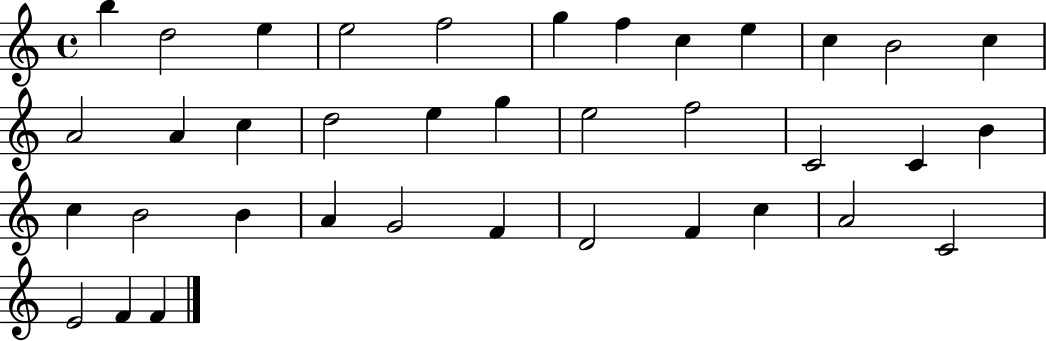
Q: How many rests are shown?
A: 0